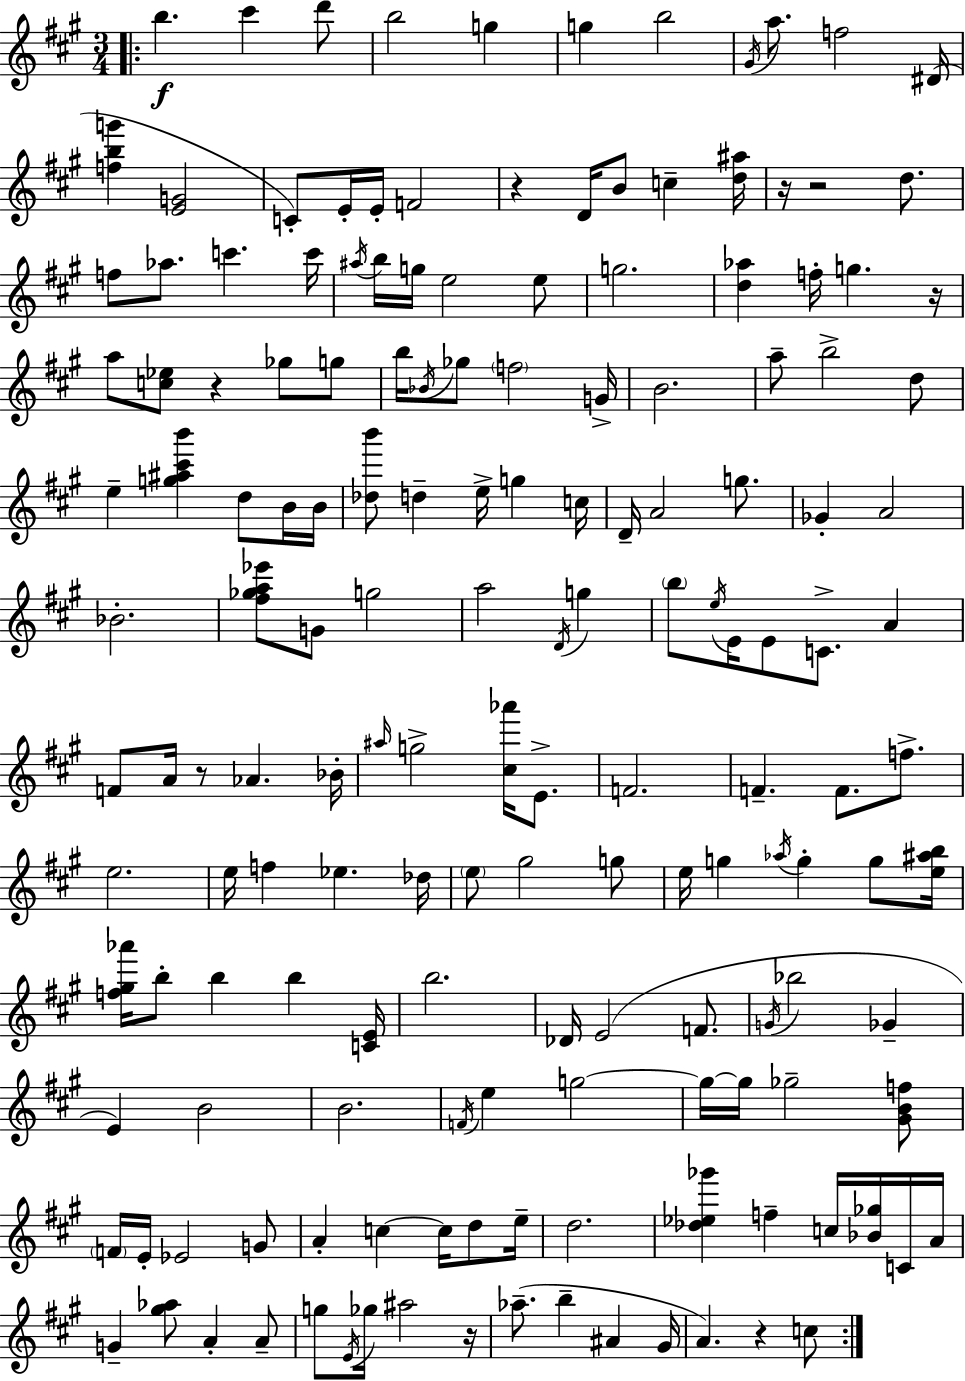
X:1
T:
M:3/4
L:1/8
K:A
|: !f!b3 c'2 d' | b4 =g2 | =g2 b4 | {/G/2} a3/2 =f4 (^D/2 |
[=fb=g']2 [E=G]4 | .=C) .E/2 .E/2 =F4 | z2 D/2 B !tenuto!=c2 [d^a]/2 | z/2 z4 d3/2 |
=f _a3/2 =c'3 =c'/2 | {/^a/2} b/2 =g/2 e4 e | =g6 | [d_a]2 .=f/2 =g3 z/2 |
a [=c_e] z2 _g =g | b/2 {/_B/2} _g =f4 !accent!=G/2 | B6 | !tenuto!a !accent!b4 d |
!tenuto!e2 [=g^ac'b']2 d B/2 B/2 | [_db'] !tenuto!=d2 !accent!e/2 =g2 =c/2 | !tenuto!D/2 A4 =g3/2 | ._G2 A4 |
._B6 | [f_ga_e'] =G =g4 | a4 {/D/2} =g2 | b {/e/2} E/2 E !accent!=C3/2 A2 |
=F A/2 z _A3 ._B/2 | {^a/2} !accent!=g4 [c_a']/2 !accent!E3/2 | =F6 | !tenuto!=F3 =F3/2 !accent!=f3/2 |
e6 | e/2 =f2 _e3 _d/2 | e g4 =g | e/2 =g2 {/_a/2} .=g2 =g [e^ab]/2 |
[=fg_a']/2 .b b2 b2 [=CE]/2 | b6 | _D/2 (E4 =F3/2 | {/=G/2} _b4 !tenuto!_G2 |
E2) B4 | B6 | {/=F/2} e2 =g4- | =g/2- =g/2 !tenuto!_g4 [^GB=f] |
=F/2 .E/2 _E4 =G | .A2 =c2- =c/2 d !tenuto!e/2 | d6 | [_d_e_g']2 !tenuto!=f2 =c/2 [_B_g]/2 =C/2 A/2 |
!tenuto!=G2 [^g_a] .=A2 !tenuto!=A | =g {/E/2} _g/2 ^a4 z/2 | (!tenuto!_a3/2 !tenuto!b2 ^A2 G/2 | A3) z2 =c :|